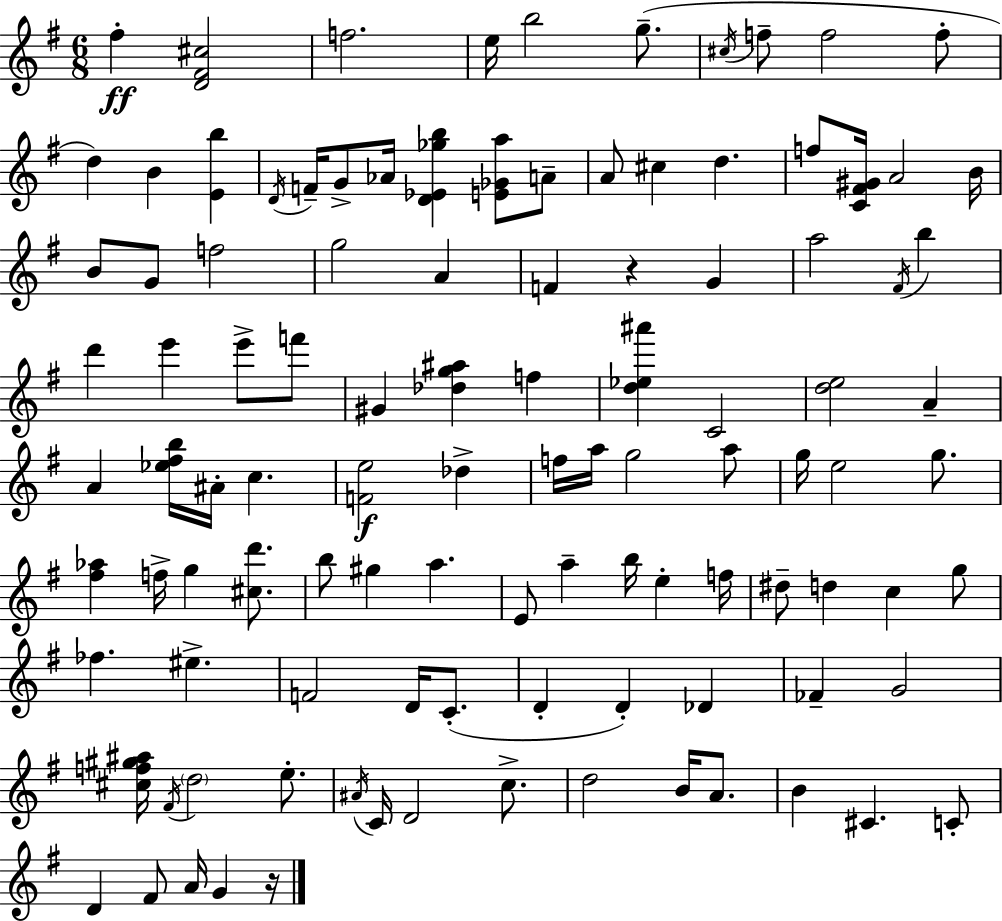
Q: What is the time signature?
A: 6/8